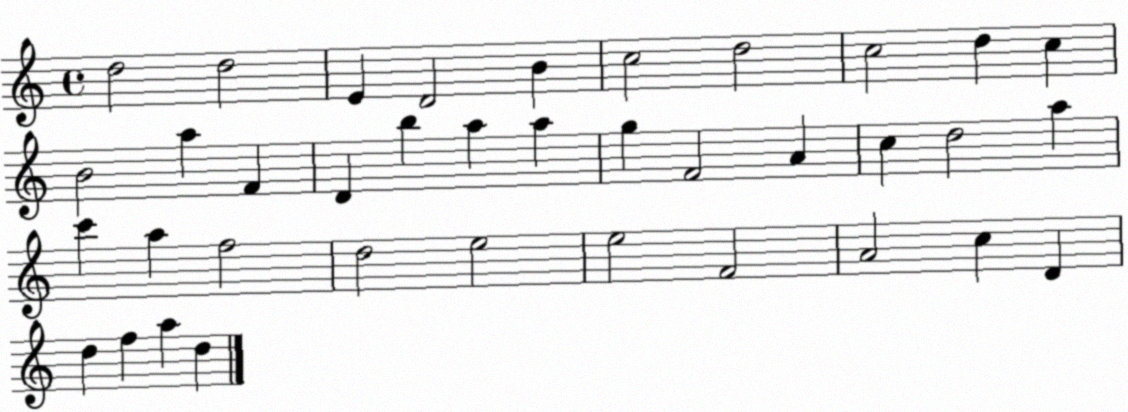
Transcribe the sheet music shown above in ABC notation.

X:1
T:
M:C
L:1/8
K:C
d4 d4 | E2 D4 B2 | c4 d4 | c4 d2 c2 |
B4 a2 F2 | D2 b2 a2 a2 | g2 F4 A2 | c2 d4 a2 |
c'2 a2 f4 | d4 e4 | e4 F4 | A4 c2 D2 |
d2 f2 a2 d2 |]